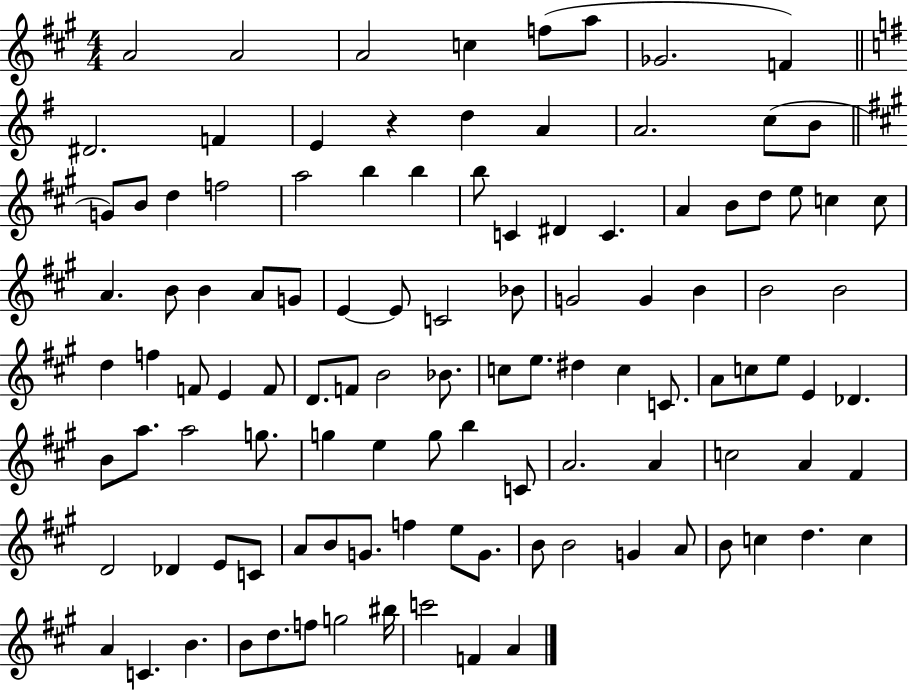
A4/h A4/h A4/h C5/q F5/e A5/e Gb4/h. F4/q D#4/h. F4/q E4/q R/q D5/q A4/q A4/h. C5/e B4/e G4/e B4/e D5/q F5/h A5/h B5/q B5/q B5/e C4/q D#4/q C4/q. A4/q B4/e D5/e E5/e C5/q C5/e A4/q. B4/e B4/q A4/e G4/e E4/q E4/e C4/h Bb4/e G4/h G4/q B4/q B4/h B4/h D5/q F5/q F4/e E4/q F4/e D4/e. F4/e B4/h Bb4/e. C5/e E5/e. D#5/q C5/q C4/e. A4/e C5/e E5/e E4/q Db4/q. B4/e A5/e. A5/h G5/e. G5/q E5/q G5/e B5/q C4/e A4/h. A4/q C5/h A4/q F#4/q D4/h Db4/q E4/e C4/e A4/e B4/e G4/e. F5/q E5/e G4/e. B4/e B4/h G4/q A4/e B4/e C5/q D5/q. C5/q A4/q C4/q. B4/q. B4/e D5/e. F5/e G5/h B#5/s C6/h F4/q A4/q